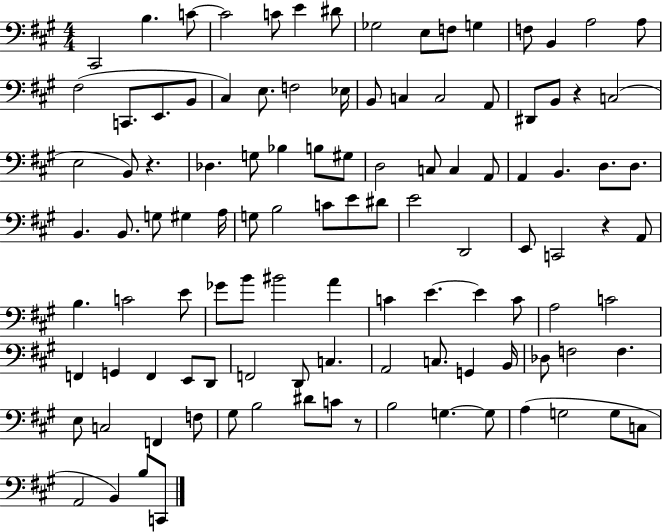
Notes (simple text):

C#2/h B3/q. C4/e C4/h C4/e E4/q D#4/e Gb3/h E3/e F3/e G3/q F3/e B2/q A3/h A3/e F#3/h C2/e. E2/e. B2/e C#3/q E3/e. F3/h Eb3/s B2/e C3/q C3/h A2/e D#2/e B2/e R/q C3/h E3/h B2/e R/q. Db3/q. G3/e Bb3/q B3/e G#3/e D3/h C3/e C3/q A2/e A2/q B2/q. D3/e. D3/e. B2/q. B2/e. G3/e G#3/q A3/s G3/e B3/h C4/e E4/e D#4/e E4/h D2/h E2/e C2/h R/q A2/e B3/q. C4/h E4/e Gb4/e B4/e B#4/h A4/q C4/q E4/q. E4/q C4/e A3/h C4/h F2/q G2/q F2/q E2/e D2/e F2/h D2/e C3/q. A2/h C3/e. G2/q B2/s Db3/e F3/h F3/q. E3/e C3/h F2/q F3/e G#3/e B3/h D#4/e C4/e R/e B3/h G3/q. G3/e A3/q G3/h G3/e C3/e A2/h B2/q B3/e C2/e